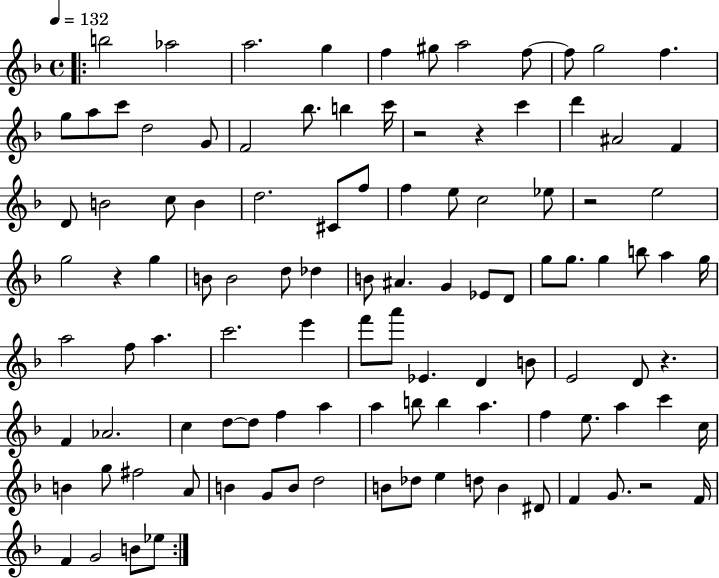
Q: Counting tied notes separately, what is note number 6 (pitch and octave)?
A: G#5